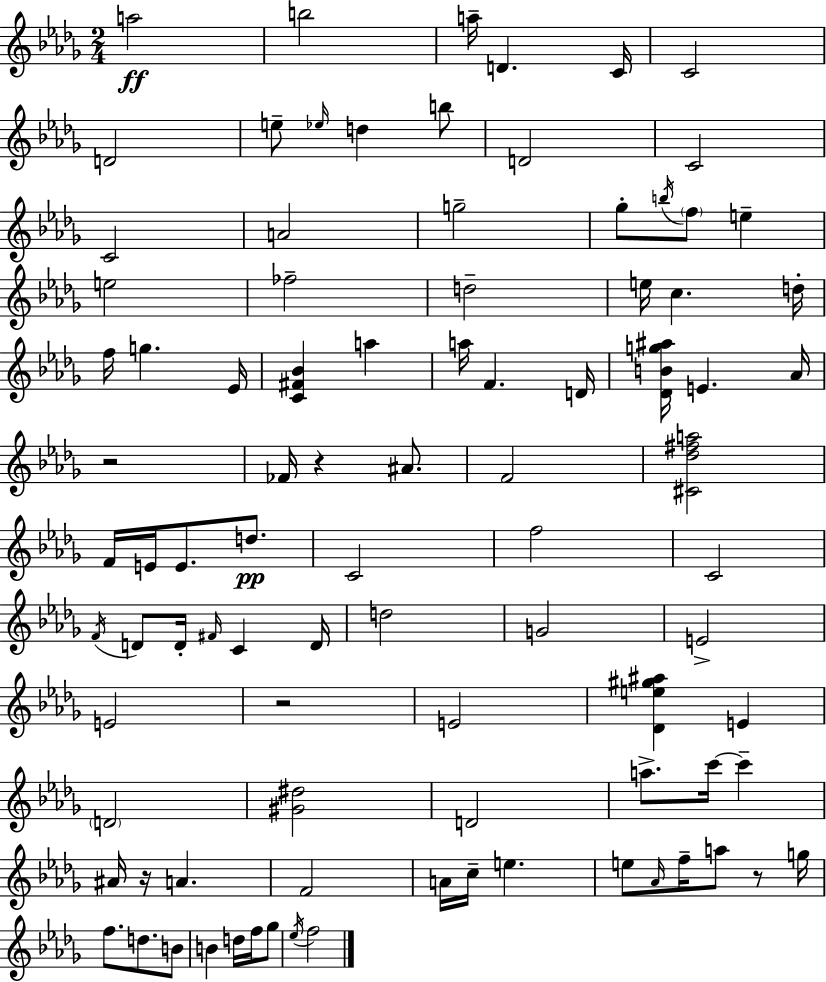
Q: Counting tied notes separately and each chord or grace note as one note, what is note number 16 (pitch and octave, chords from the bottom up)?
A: G5